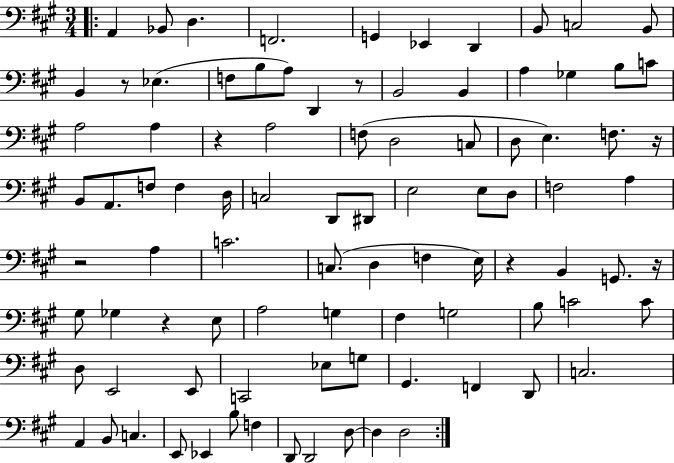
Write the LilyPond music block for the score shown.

{
  \clef bass
  \numericTimeSignature
  \time 3/4
  \key a \major
  \repeat volta 2 { \bar ".|:" a,4 bes,8 d4. | f,2. | g,4 ees,4 d,4 | b,8 c2 b,8 | \break b,4 r8 ees4.( | f8 b8 a8) d,4 r8 | b,2 b,4 | a4 ges4 b8 c'8 | \break a2 a4 | r4 a2 | f8( d2 c8 | d8 e4.) f8. r16 | \break b,8 a,8. f8 f4 d16 | c2 d,8 dis,8 | e2 e8 d8 | f2 a4 | \break r2 a4 | c'2. | c8.( d4 f4 e16) | r4 b,4 g,8. r16 | \break gis8 ges4 r4 e8 | a2 g4 | fis4 g2 | b8 c'2 c'8 | \break d8 e,2 e,8 | c,2 ees8 g8 | gis,4. f,4 d,8 | c2. | \break a,4 b,8 c4. | e,8 ees,4 b8 f4 | d,8 d,2 d8~ | d4 d2 | \break }
}